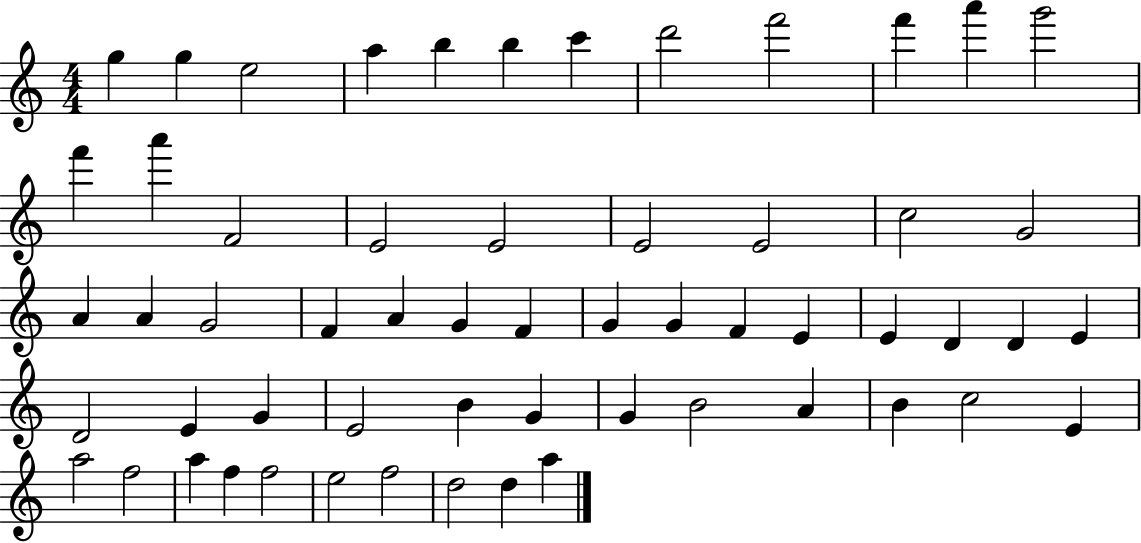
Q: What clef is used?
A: treble